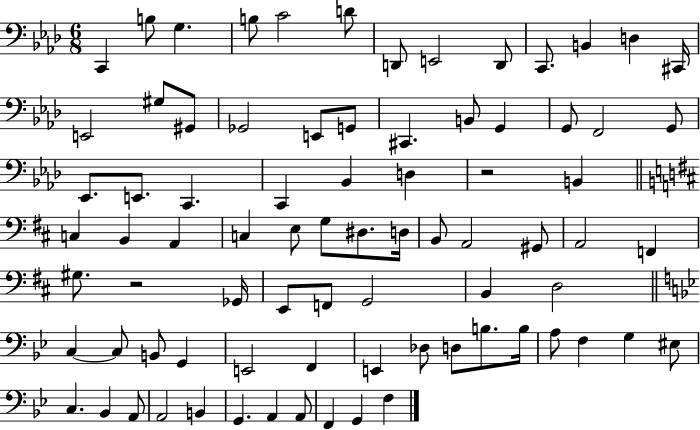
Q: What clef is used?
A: bass